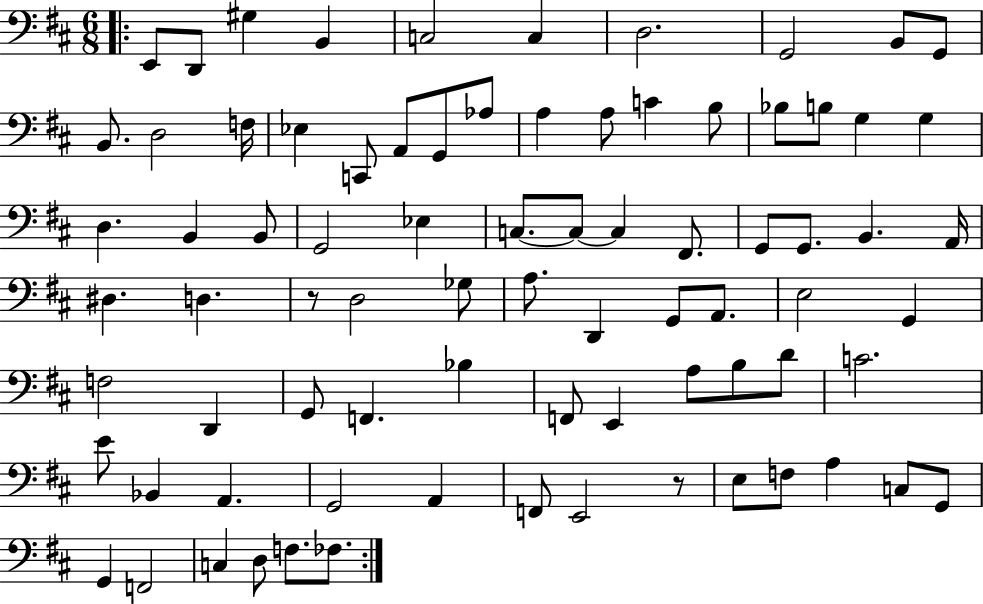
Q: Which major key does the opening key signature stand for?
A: D major